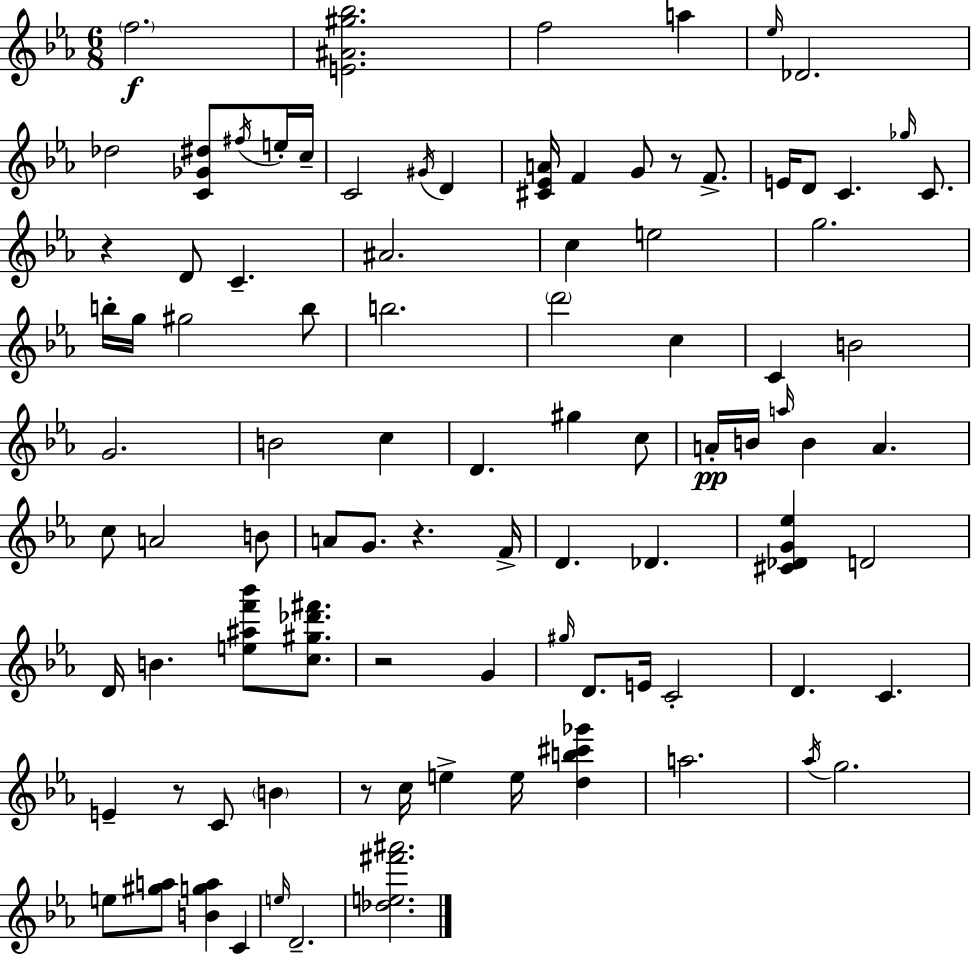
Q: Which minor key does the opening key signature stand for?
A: C minor